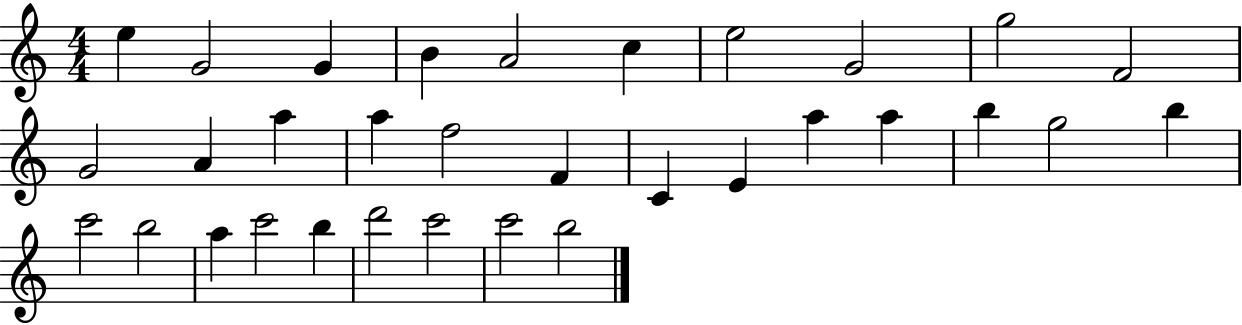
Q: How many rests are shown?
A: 0